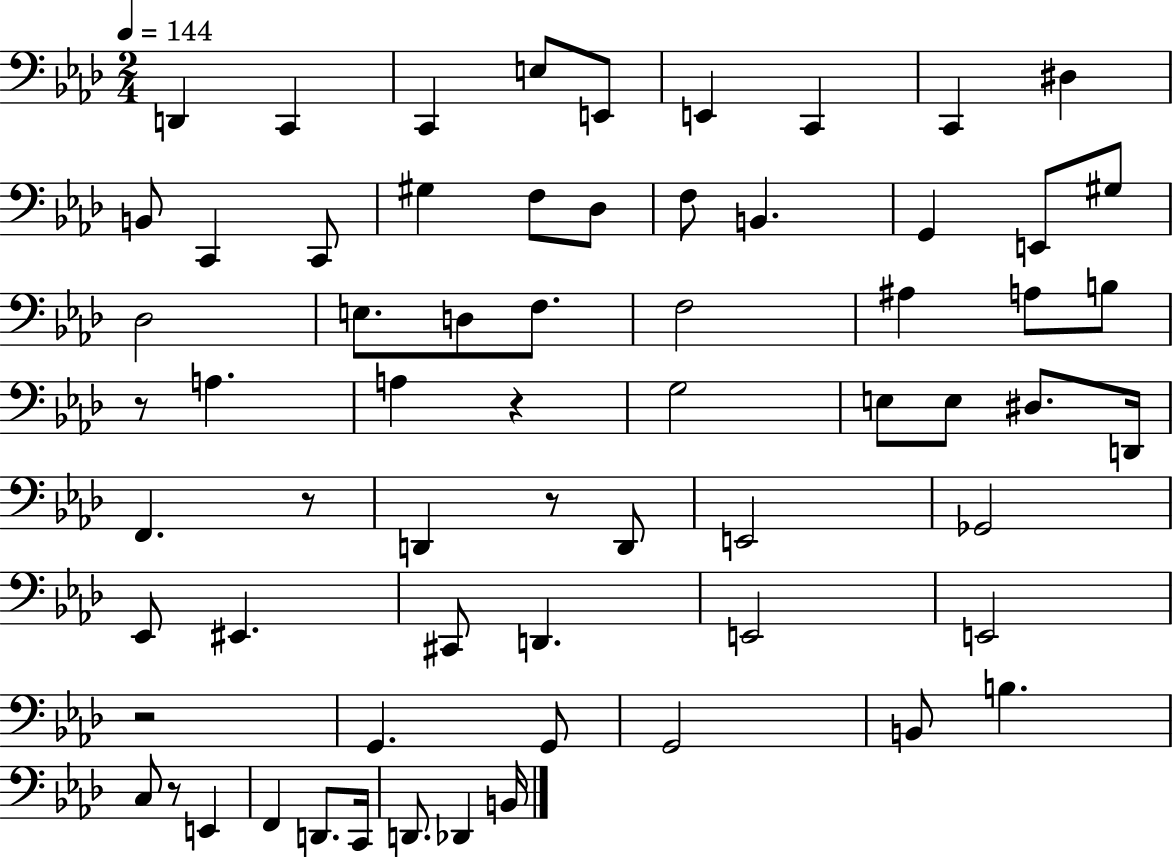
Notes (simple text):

D2/q C2/q C2/q E3/e E2/e E2/q C2/q C2/q D#3/q B2/e C2/q C2/e G#3/q F3/e Db3/e F3/e B2/q. G2/q E2/e G#3/e Db3/h E3/e. D3/e F3/e. F3/h A#3/q A3/e B3/e R/e A3/q. A3/q R/q G3/h E3/e E3/e D#3/e. D2/s F2/q. R/e D2/q R/e D2/e E2/h Gb2/h Eb2/e E#2/q. C#2/e D2/q. E2/h E2/h R/h G2/q. G2/e G2/h B2/e B3/q. C3/e R/e E2/q F2/q D2/e. C2/s D2/e. Db2/q B2/s